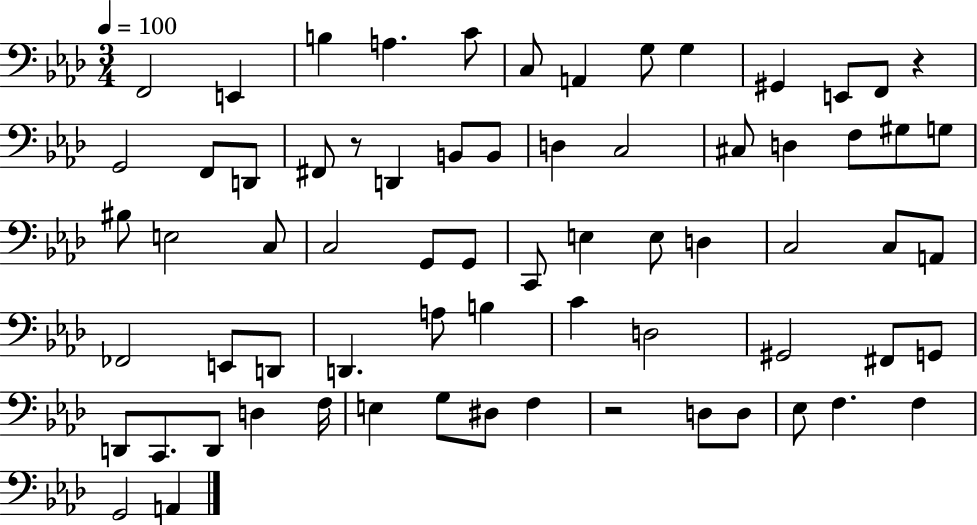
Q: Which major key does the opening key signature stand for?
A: Ab major